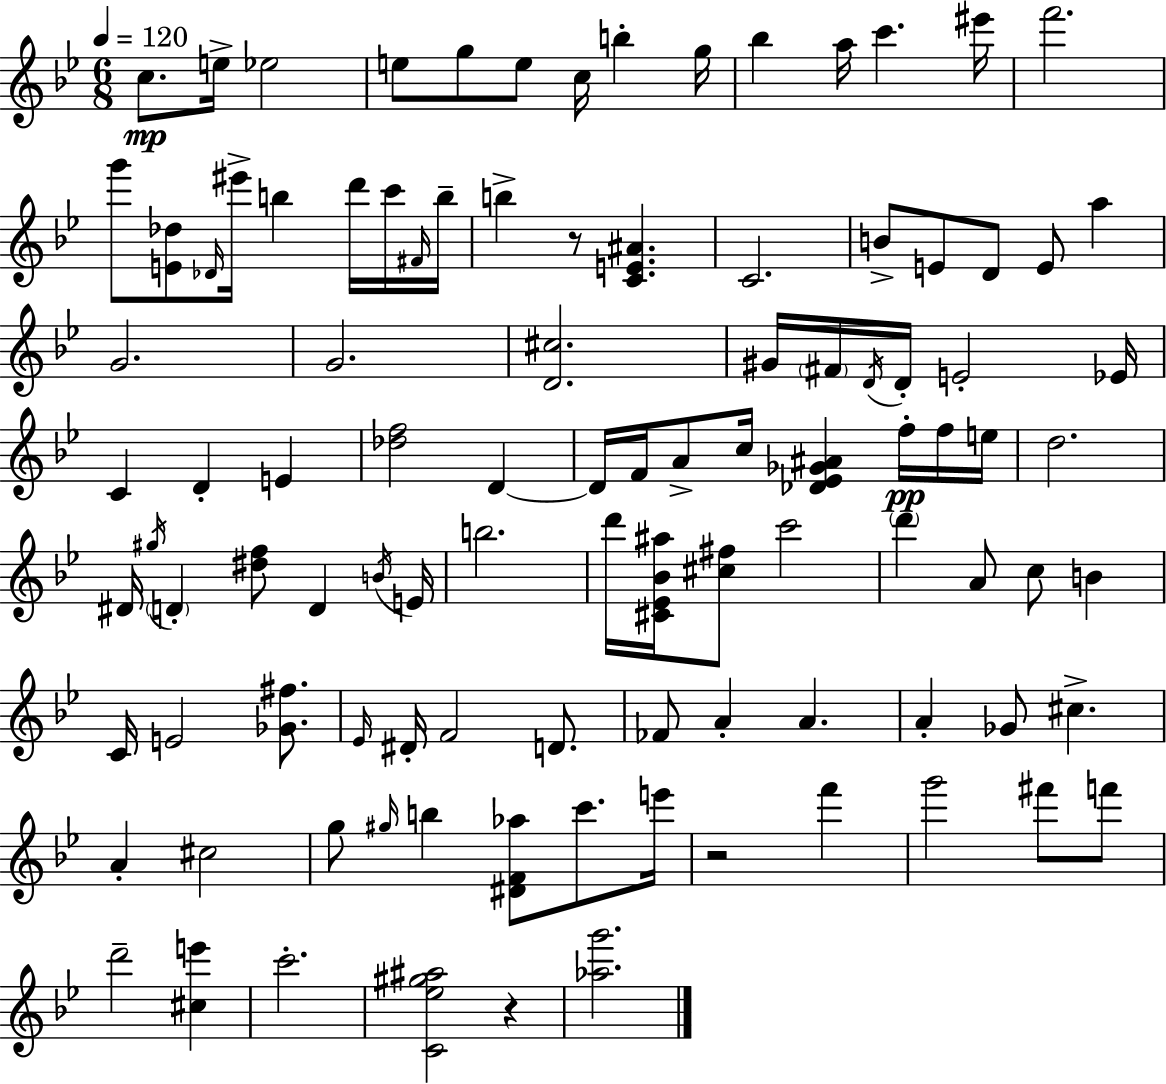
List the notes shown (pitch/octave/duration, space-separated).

C5/e. E5/s Eb5/h E5/e G5/e E5/e C5/s B5/q G5/s Bb5/q A5/s C6/q. E#6/s F6/h. G6/e [E4,Db5]/e {Db4/s} E#6/s B5/q D6/s C6/s {F#4/s} B5/s B5/q R/e [C4,E4,A#4]/q. C4/h. B4/e E4/e D4/e E4/e A5/q G4/h. G4/h. [D4,C#5]/h. G#4/s F#4/s {D4/s} D4/s E4/h Eb4/s C4/q D4/q E4/q [Db5,F5]/h D4/q D4/s F4/s A4/e C5/s [Db4,Eb4,Gb4,A#4]/q F5/s F5/s E5/s D5/h. D#4/s {G#5/s} D4/q [D#5,F5]/e D4/q {B4/s} E4/s B5/h. D6/s [C#4,Eb4,Bb4,A#5]/s [C#5,F#5]/e C6/h D6/q A4/e C5/e B4/q C4/s E4/h [Gb4,F#5]/e. {Eb4/s} D#4/s F4/h D4/e. Fb4/e A4/q A4/q. A4/q Gb4/e C#5/q. A4/q C#5/h G5/e {G#5/s} B5/q [D#4,F4,Ab5]/e C6/e. E6/s R/h F6/q G6/h F#6/e F6/e D6/h [C#5,E6]/q C6/h. [C4,Eb5,G#5,A#5]/h R/q [Ab5,G6]/h.